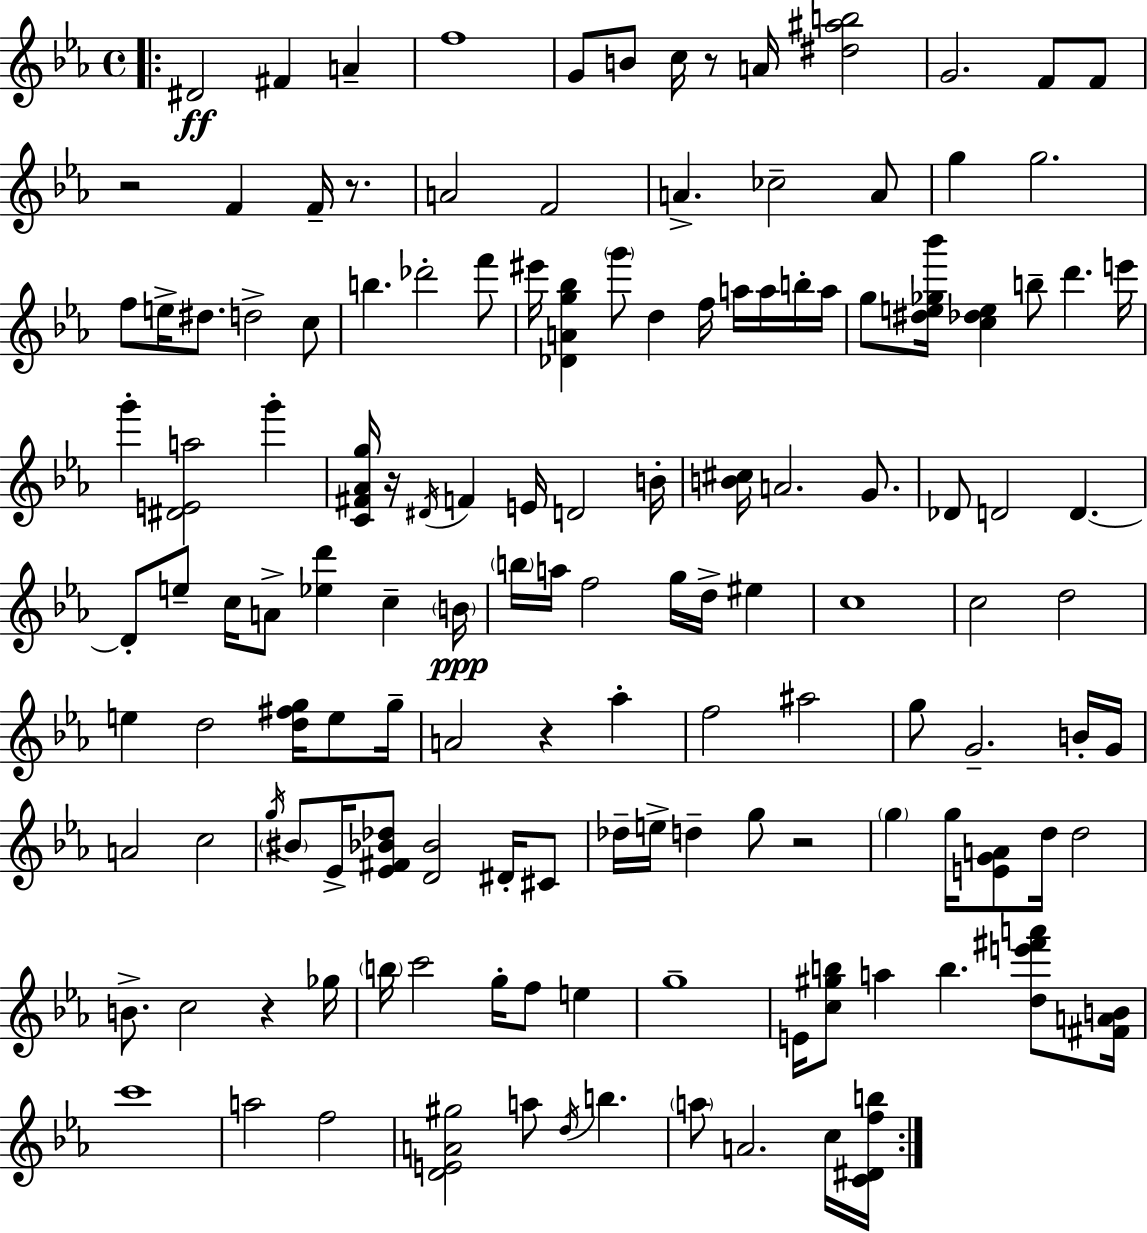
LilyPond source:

{
  \clef treble
  \time 4/4
  \defaultTimeSignature
  \key c \minor
  \repeat volta 2 { \bar ".|:" dis'2\ff fis'4 a'4-- | f''1 | g'8 b'8 c''16 r8 a'16 <dis'' ais'' b''>2 | g'2. f'8 f'8 | \break r2 f'4 f'16-- r8. | a'2 f'2 | a'4.-> ces''2-- a'8 | g''4 g''2. | \break f''8 e''16-> dis''8. d''2-> c''8 | b''4. des'''2-. f'''8 | eis'''16 <des' a' g'' bes''>4 \parenthesize g'''8 d''4 f''16 a''16 a''16 b''16-. a''16 | g''8 <dis'' e'' ges'' bes'''>16 <c'' des'' e''>4 b''8-- d'''4. e'''16 | \break g'''4-. <dis' e' a''>2 g'''4-. | <c' fis' aes' g''>16 r16 \acciaccatura { dis'16 } f'4 e'16 d'2 b'16-. | <b' cis''>16 a'2. g'8. | des'8 d'2 d'4.~ | \break d'8-. e''8-- c''16 a'8-> <ees'' d'''>4 c''4-- \parenthesize b'16\ppp | \parenthesize b''16 a''16 f''2 g''16 d''16-> eis''4 | c''1 | c''2 d''2 | \break e''4 d''2 <d'' fis'' g''>16 e''8 g''16-- | a'2 r4 aes''4-. | f''2 ais''2 | g''8 g'2.-- b'16-. g'16 | \break a'2 c''2 | \acciaccatura { g''16 } \parenthesize bis'8 ees'16-> <ees' fis' bes' des''>8 <d' bes'>2 dis'16-. cis'8 | des''16-- e''16-> d''4-- g''8 r2 | \parenthesize g''4 g''16 <e' g' a'>8 d''16 d''2 | \break b'8.-> c''2 r4 ges''16 | \parenthesize b''16 c'''2 g''16-. f''8 e''4 | g''1-- | e'16 <c'' gis'' b''>8 a''4 b''4. <d'' e''' fis''' a'''>8 <fis' a' b'>16 | \break c'''1 | a''2 f''2 | <d' e' a' gis''>2 a''8 \acciaccatura { d''16 } b''4. | \parenthesize a''8 a'2. c''16 <c' dis' f'' b''>16 | \break }
}